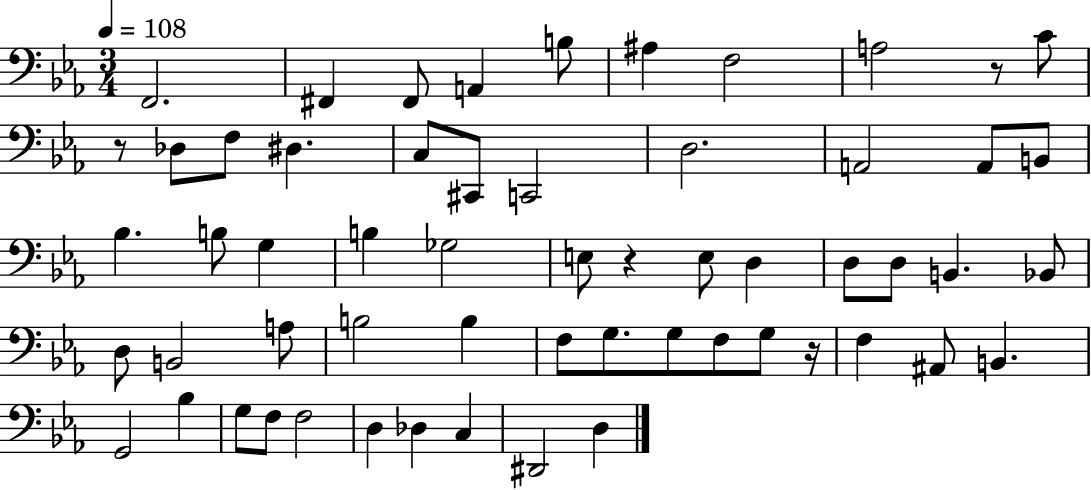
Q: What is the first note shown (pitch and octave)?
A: F2